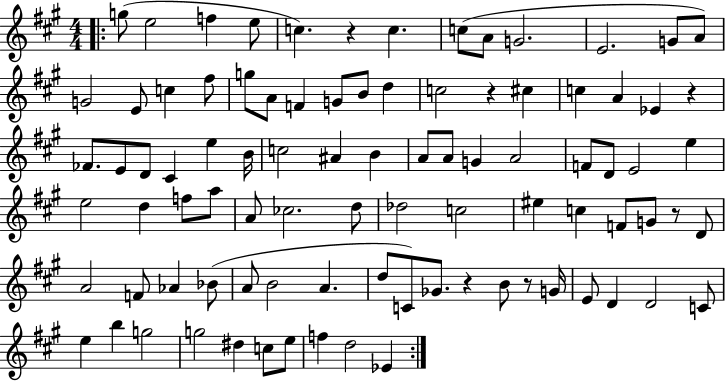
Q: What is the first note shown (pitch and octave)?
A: G5